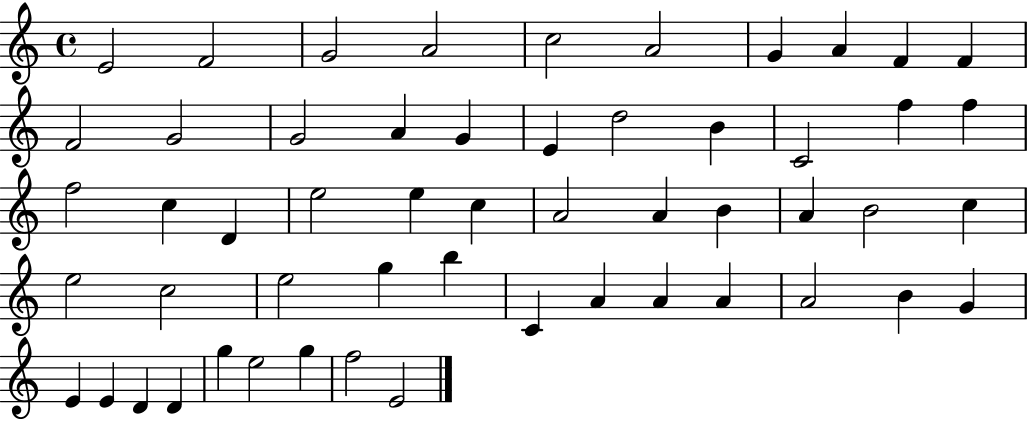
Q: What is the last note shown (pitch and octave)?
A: E4